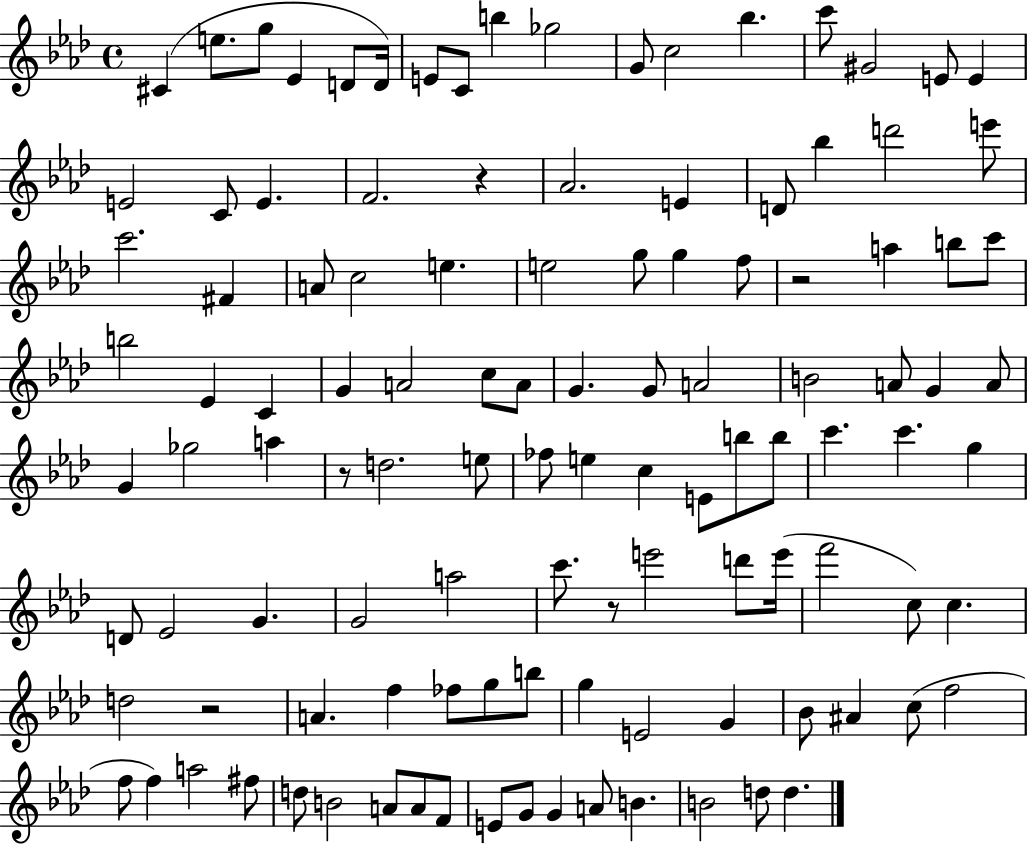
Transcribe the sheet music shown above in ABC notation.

X:1
T:
M:C
L:1/8
K:Ab
(^C2 =e3/2 g _E2 =D =D/2) | =E C =b2 _g4 | G c4 b3 | c' ^G4 =E =E2 |
=E4 C =E3 | F6 z2 | A6 =E2 | =D b2 =d'4 =e' |
c'6 ^F2 | =A c4 =e3 | =e4 g g2 f | z4 =a2 =b c' |
=b4 E2 C2 | G2 =A4 c =A | G3 G =A4 | =B4 =A G2 =A |
G2 _g4 =a2 | z =d6 =e | _f =e2 c2 =E =b =b | c'3 c'3 g2 |
=D E4 G3 | G4 =a4 | c'3/2 z =e'4 =d' (=e'/2 | f'4 c) c3 |
=d4 z4 | =A3 f2 _f g =b | g2 =E4 G2 | B ^A2 (c f4 |
f f2) =a4 ^f | =d =B4 =A =A F | =E G G2 =A =B3 | =B4 =d =d3 |]